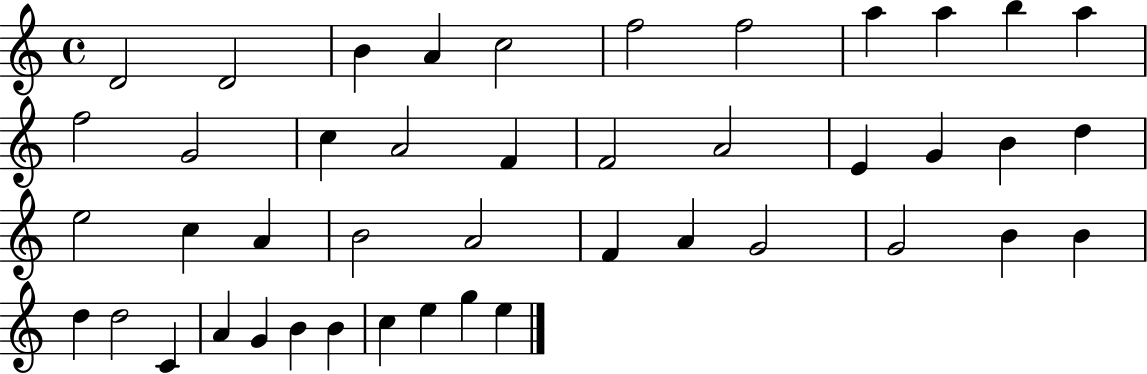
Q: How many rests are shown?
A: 0